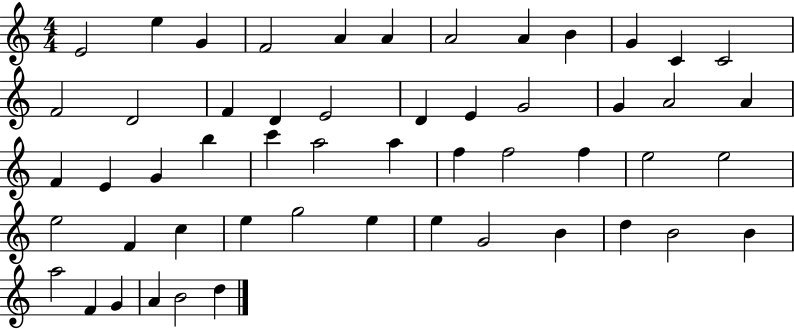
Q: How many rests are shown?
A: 0